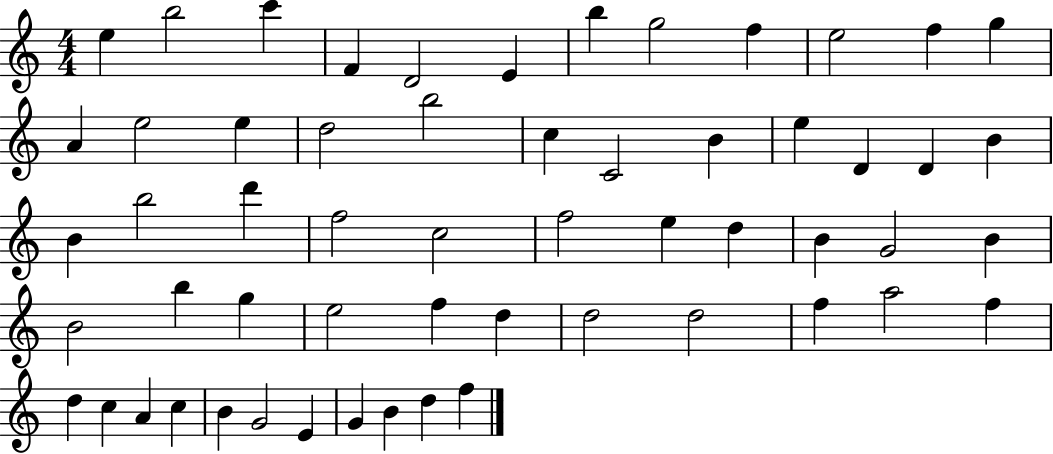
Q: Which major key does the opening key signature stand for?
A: C major